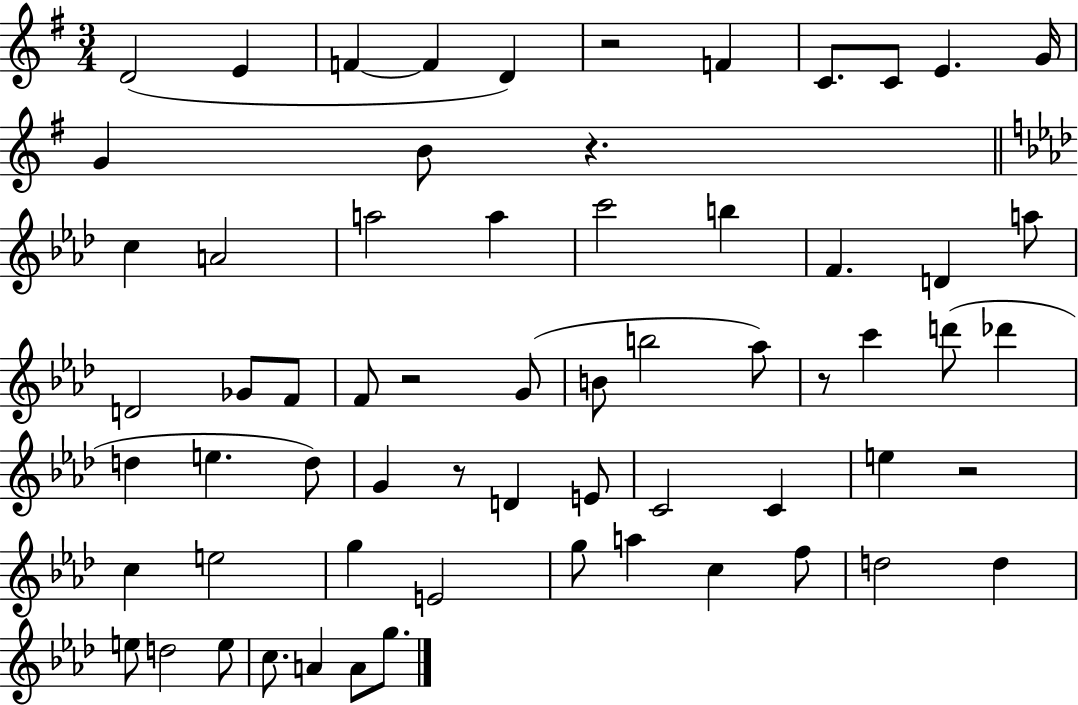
D4/h E4/q F4/q F4/q D4/q R/h F4/q C4/e. C4/e E4/q. G4/s G4/q B4/e R/q. C5/q A4/h A5/h A5/q C6/h B5/q F4/q. D4/q A5/e D4/h Gb4/e F4/e F4/e R/h G4/e B4/e B5/h Ab5/e R/e C6/q D6/e Db6/q D5/q E5/q. D5/e G4/q R/e D4/q E4/e C4/h C4/q E5/q R/h C5/q E5/h G5/q E4/h G5/e A5/q C5/q F5/e D5/h D5/q E5/e D5/h E5/e C5/e. A4/q A4/e G5/e.